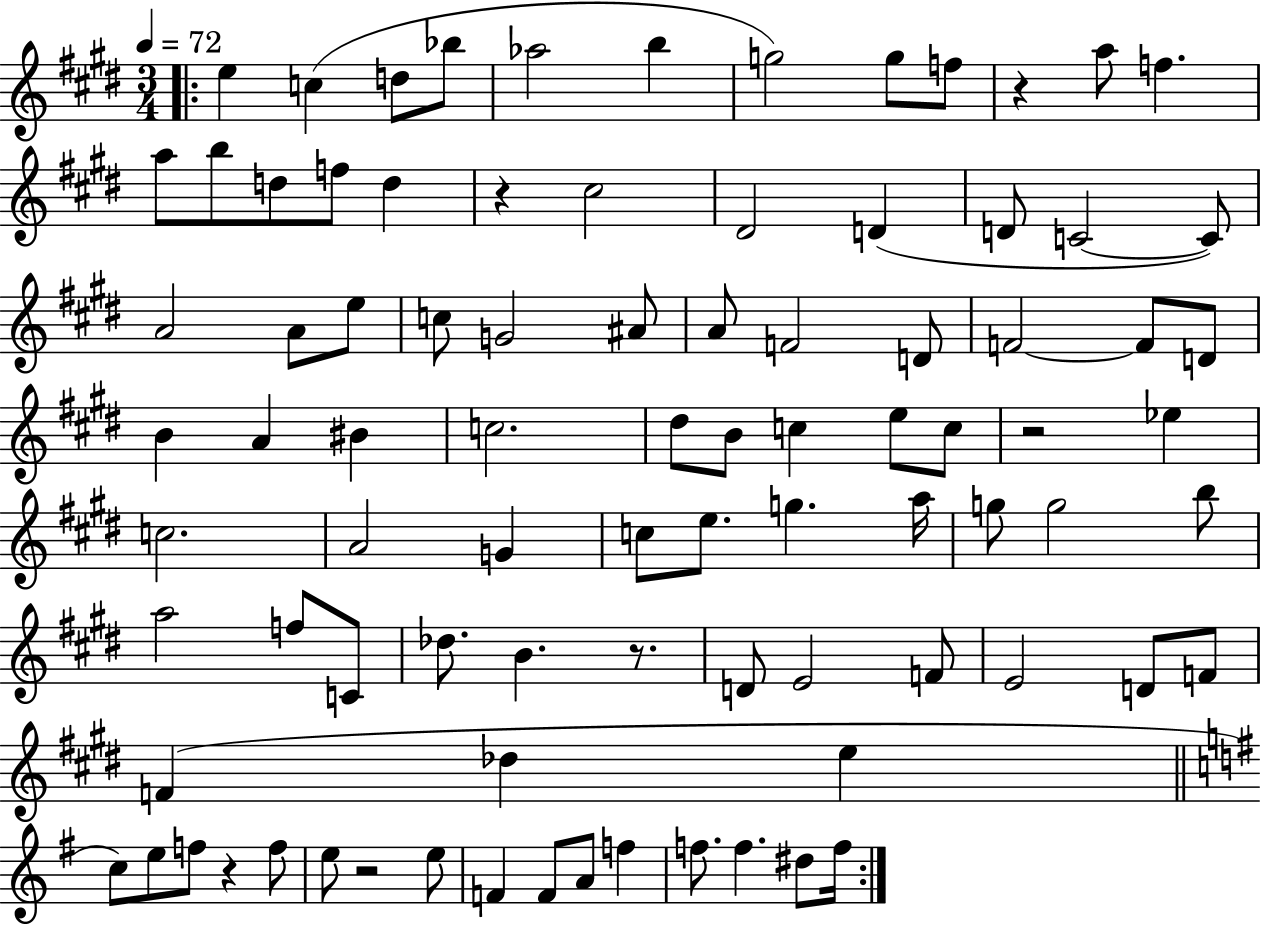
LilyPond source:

{
  \clef treble
  \numericTimeSignature
  \time 3/4
  \key e \major
  \tempo 4 = 72
  \repeat volta 2 { \bar ".|:" e''4 c''4( d''8 bes''8 | aes''2 b''4 | g''2) g''8 f''8 | r4 a''8 f''4. | \break a''8 b''8 d''8 f''8 d''4 | r4 cis''2 | dis'2 d'4( | d'8 c'2~ c'8) | \break a'2 a'8 e''8 | c''8 g'2 ais'8 | a'8 f'2 d'8 | f'2~ f'8 d'8 | \break b'4 a'4 bis'4 | c''2. | dis''8 b'8 c''4 e''8 c''8 | r2 ees''4 | \break c''2. | a'2 g'4 | c''8 e''8. g''4. a''16 | g''8 g''2 b''8 | \break a''2 f''8 c'8 | des''8. b'4. r8. | d'8 e'2 f'8 | e'2 d'8 f'8 | \break f'4( des''4 e''4 | \bar "||" \break \key g \major c''8) e''8 f''8 r4 f''8 | e''8 r2 e''8 | f'4 f'8 a'8 f''4 | f''8. f''4. dis''8 f''16 | \break }
}